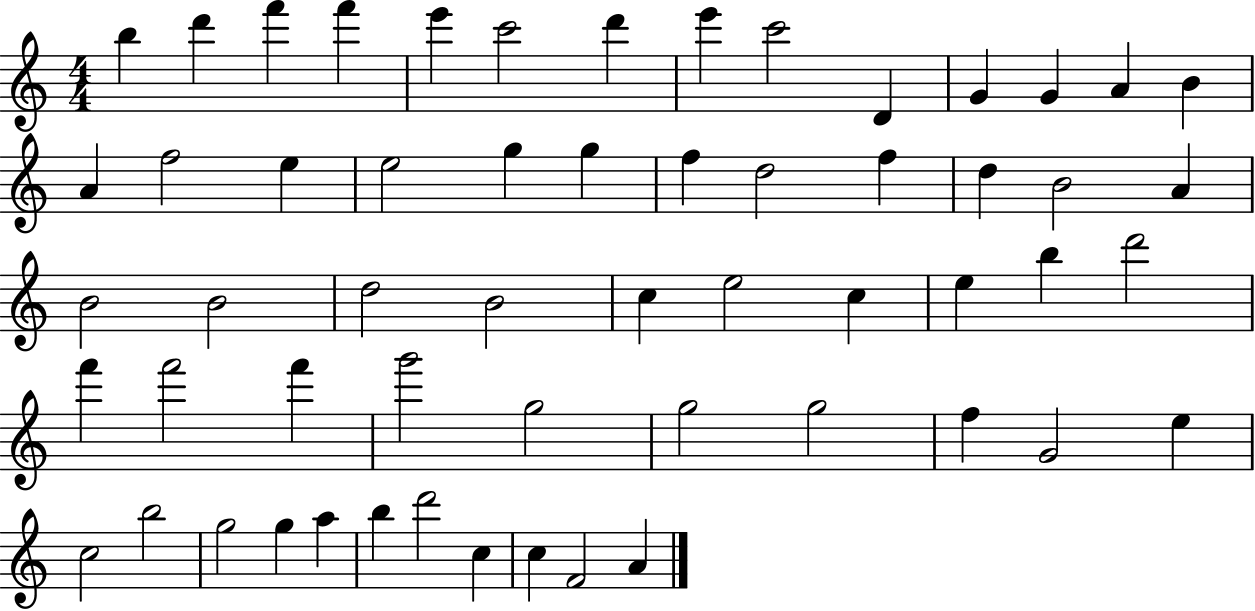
B5/q D6/q F6/q F6/q E6/q C6/h D6/q E6/q C6/h D4/q G4/q G4/q A4/q B4/q A4/q F5/h E5/q E5/h G5/q G5/q F5/q D5/h F5/q D5/q B4/h A4/q B4/h B4/h D5/h B4/h C5/q E5/h C5/q E5/q B5/q D6/h F6/q F6/h F6/q G6/h G5/h G5/h G5/h F5/q G4/h E5/q C5/h B5/h G5/h G5/q A5/q B5/q D6/h C5/q C5/q F4/h A4/q